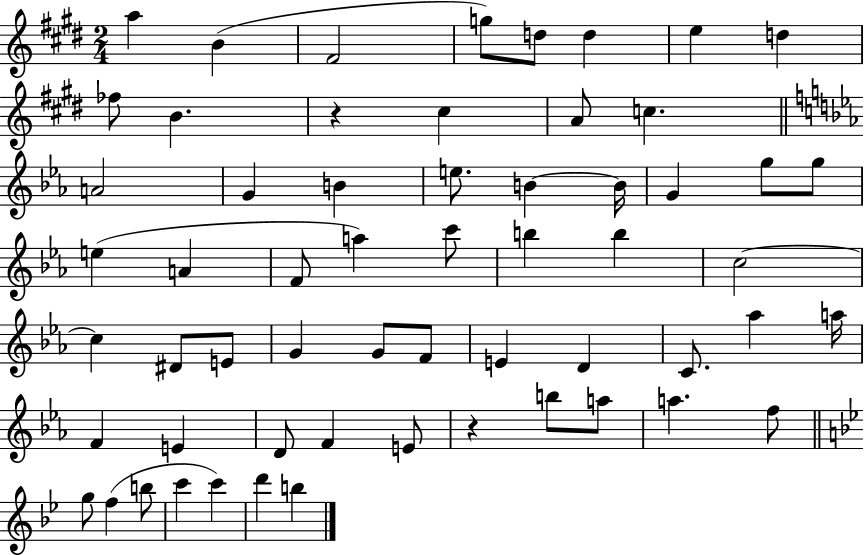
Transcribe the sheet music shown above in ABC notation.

X:1
T:
M:2/4
L:1/8
K:E
a2 (B2 | F4 | =g) =d =d2 | e2 =d2 |
_f B3 | z2 c2 | A =c3 ||
K:Eb
=A4 | G2 =B2 | =e3/2 =B2- =B/2 | G2 g g |
(=e2 =A2 | F =a2) c' | =b2 =b2 | c4- |
c2 ^D =E | G2 G F | =E2 D2 | C3/2 a2 =a/2 |
F2 =E2 | D F2 =E | z2 =b =a | =a3 f ||
K:Bb
g (f2 =b | c'2 c'2) | d'2 =b2 |]